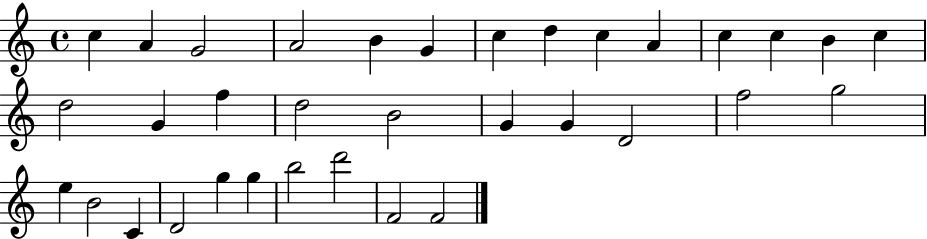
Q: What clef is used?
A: treble